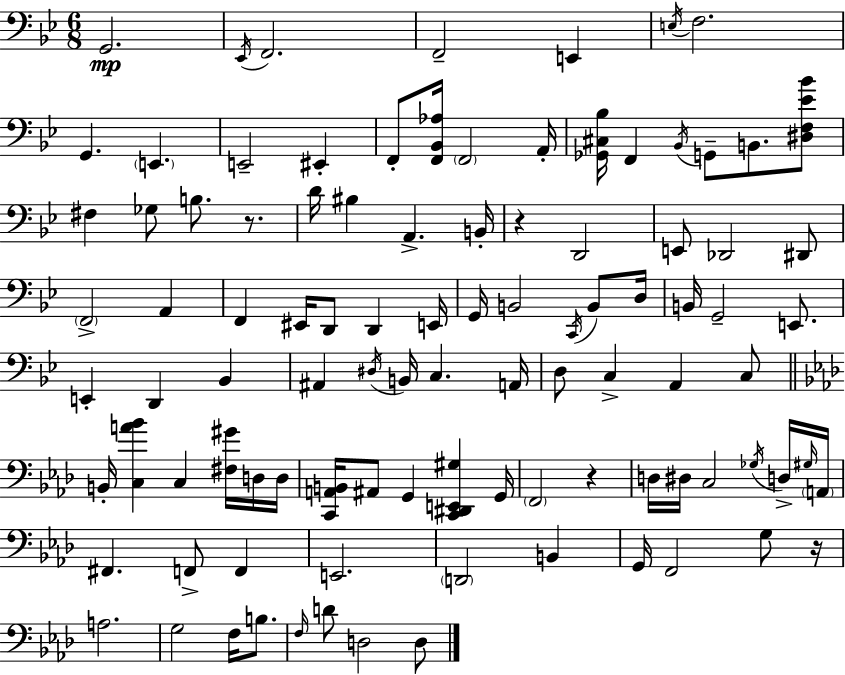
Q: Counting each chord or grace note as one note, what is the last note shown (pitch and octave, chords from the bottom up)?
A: D3